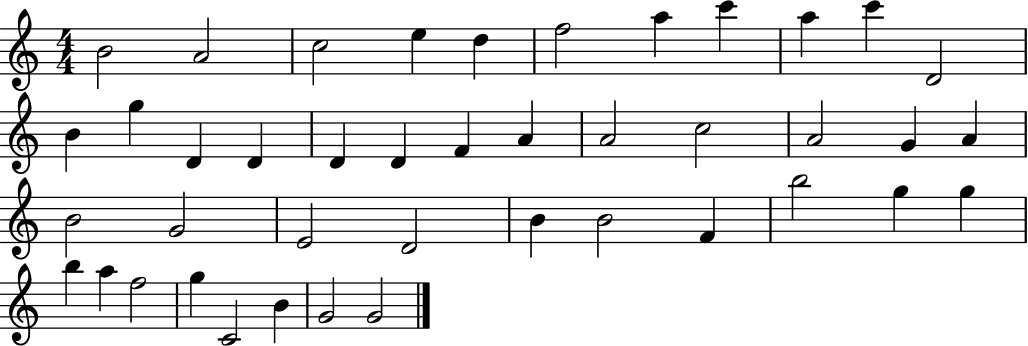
X:1
T:
M:4/4
L:1/8
K:C
B4 A4 | c4 e2 d2 | f4 a2 c'2 | a2 c'2 D4 |
B2 g2 D2 D2 | D2 D2 F2 A2 | A4 c4 | A4 G2 A2 |
B4 G4 | E4 D4 | B2 B4 F2 | b4 g2 g2 |
b2 a2 f4 | g2 C4 B2 | G4 G4 |]